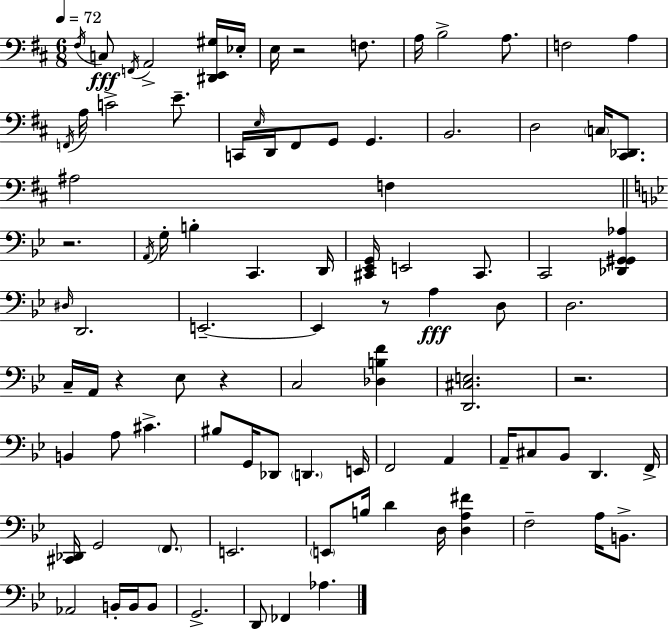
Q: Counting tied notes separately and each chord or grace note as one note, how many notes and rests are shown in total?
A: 93